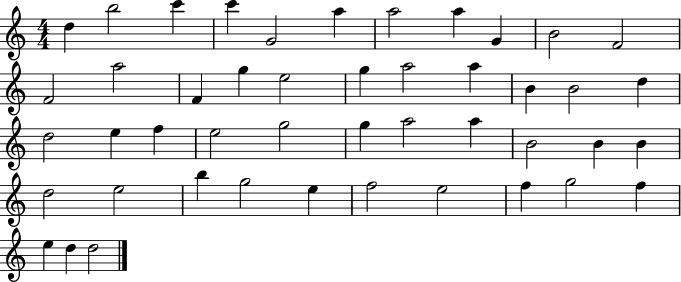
X:1
T:
M:4/4
L:1/8
K:C
d2 b4 c'2 | c'2 G4 a2 | a4 a2 G2 | B4 F4 |
F4 a4 | F2 g2 e4 | g2 a4 a2 | B2 B4 d2 |
d4 e2 f2 | e4 g4 | g2 a4 a2 | B4 B2 B2 |
d4 e4 | b2 g4 e2 | f4 e4 | f2 g4 f2 |
e2 d2 d4 |]